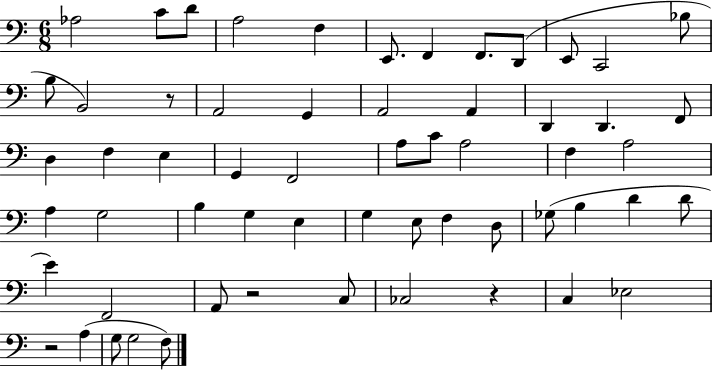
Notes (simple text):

Ab3/h C4/e D4/e A3/h F3/q E2/e. F2/q F2/e. D2/e E2/e C2/h Bb3/e B3/e B2/h R/e A2/h G2/q A2/h A2/q D2/q D2/q. F2/e D3/q F3/q E3/q G2/q F2/h A3/e C4/e A3/h F3/q A3/h A3/q G3/h B3/q G3/q E3/q G3/q E3/e F3/q D3/e Gb3/e B3/q D4/q D4/e E4/q F2/h A2/e R/h C3/e Cb3/h R/q C3/q Eb3/h R/h A3/q G3/e G3/h F3/e